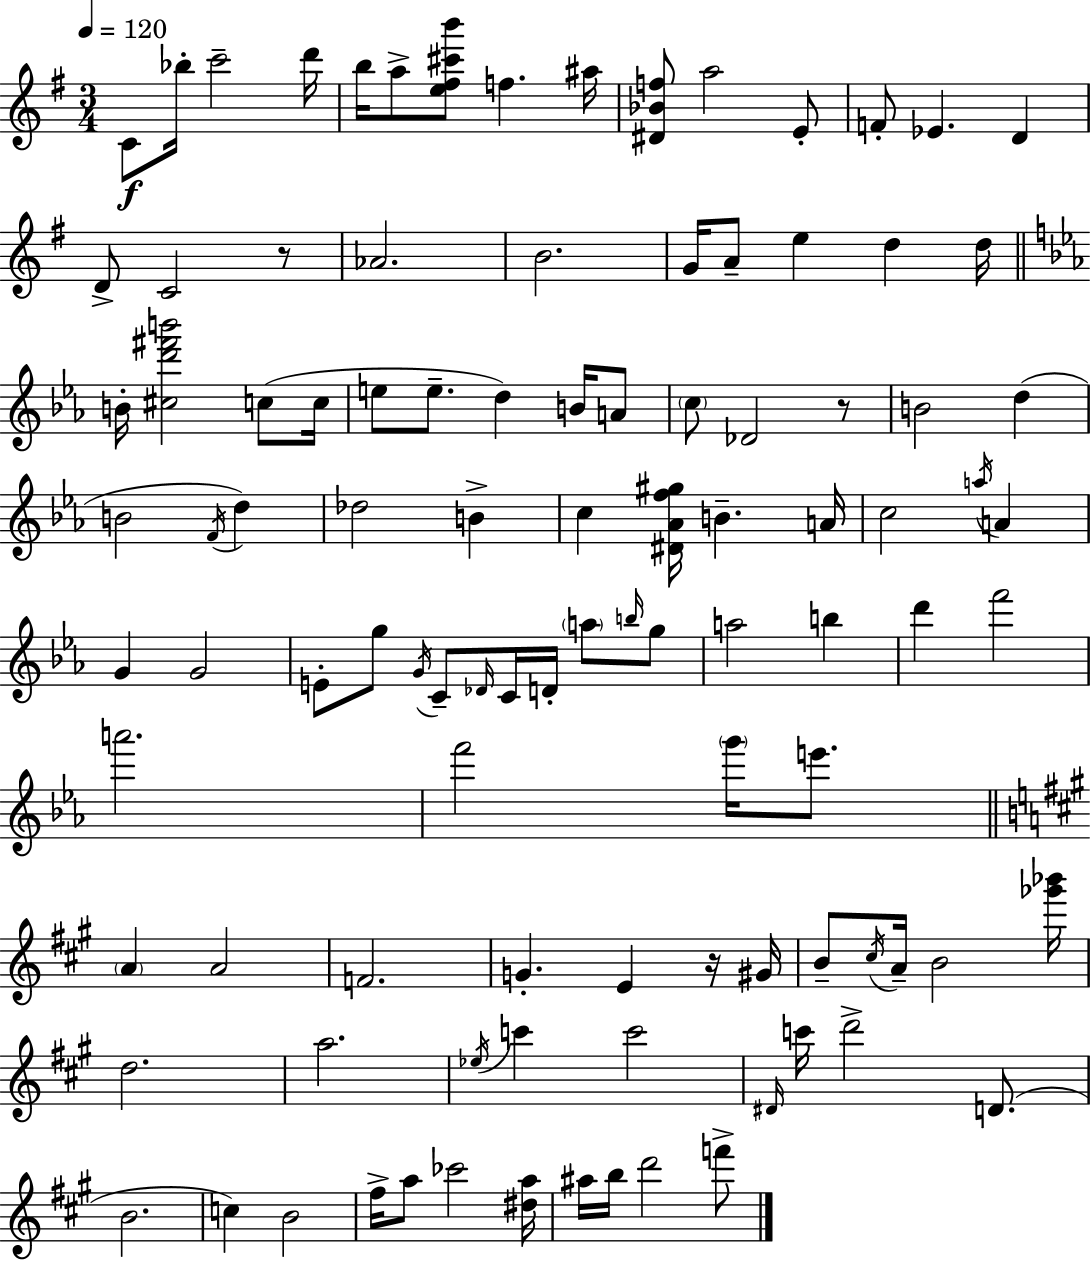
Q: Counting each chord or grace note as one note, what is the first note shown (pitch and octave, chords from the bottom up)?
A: C4